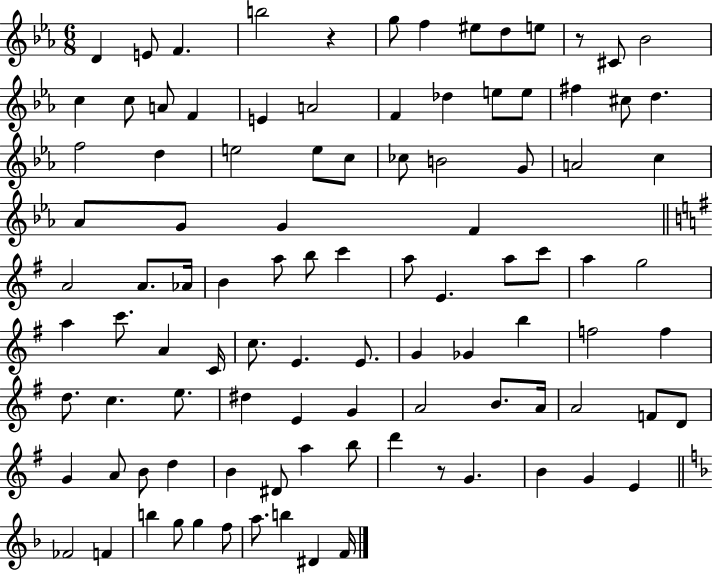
X:1
T:
M:6/8
L:1/8
K:Eb
D2 =E F3 | =b4 z2 | g f2 ^e d =e | z ^C B4 |
c2 c =A F2 | =E2 =A4 | F2 _d2 =e =e | ^f2 ^c d3 |
f4 d2 | =e4 =e c | _c =B4 G | =A4 c2 |
A G G2 F2 ||
K:G
A4 A3/2 _A/2 | B2 a b c'2 | a E3 a c' | a2 g4 |
a2 c'3/2 A2 C/2 | c3/2 E3 E3/2 | G2 _G2 b2 | =f4 =f2 |
d3/2 c3 e3/2 | ^d2 E2 G2 | A4 B3/2 A/2 | A4 =F D |
G2 A B d2 | B2 ^D a2 b | d'2 z G3 | B2 G2 E2 ||
K:Dm
_F4 =F2 | =b2 g g2 f | a3/2 =b2 ^D2 F/2 |]